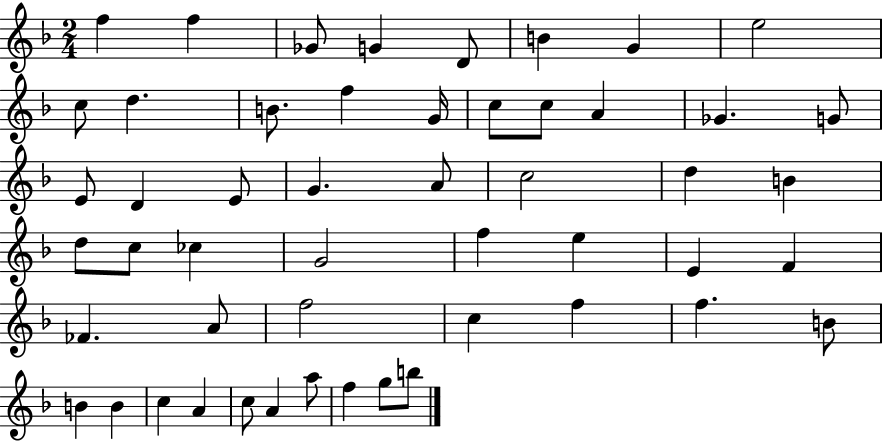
{
  \clef treble
  \numericTimeSignature
  \time 2/4
  \key f \major
  f''4 f''4 | ges'8 g'4 d'8 | b'4 g'4 | e''2 | \break c''8 d''4. | b'8. f''4 g'16 | c''8 c''8 a'4 | ges'4. g'8 | \break e'8 d'4 e'8 | g'4. a'8 | c''2 | d''4 b'4 | \break d''8 c''8 ces''4 | g'2 | f''4 e''4 | e'4 f'4 | \break fes'4. a'8 | f''2 | c''4 f''4 | f''4. b'8 | \break b'4 b'4 | c''4 a'4 | c''8 a'4 a''8 | f''4 g''8 b''8 | \break \bar "|."
}